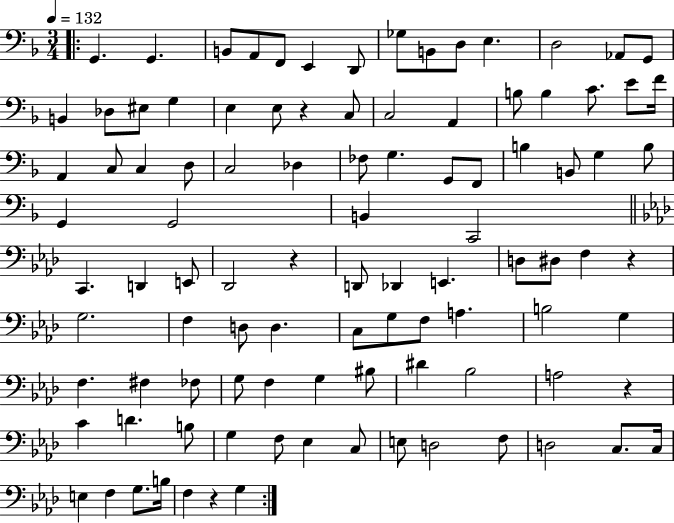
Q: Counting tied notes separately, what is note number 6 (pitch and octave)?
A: E2